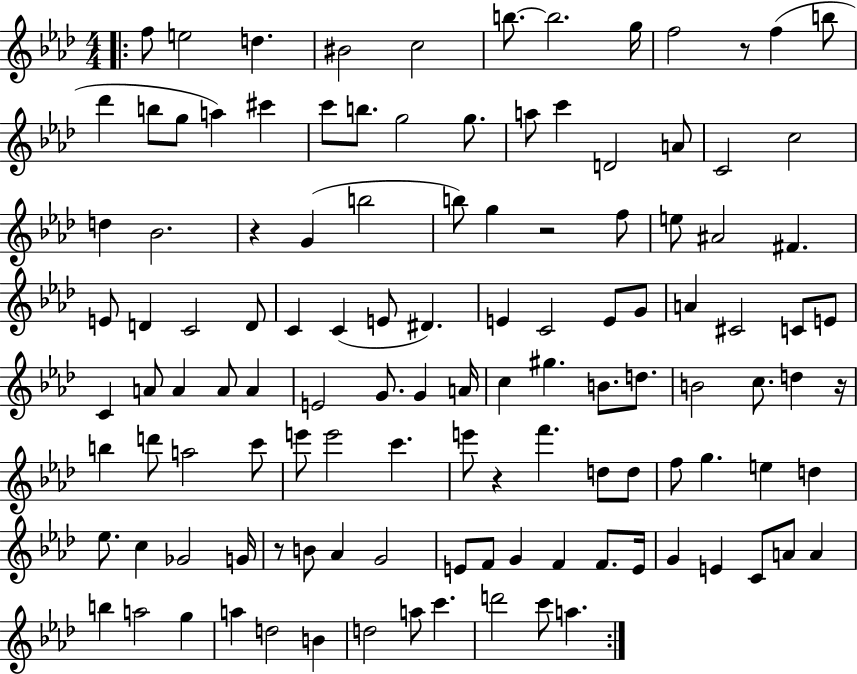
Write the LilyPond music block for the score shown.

{
  \clef treble
  \numericTimeSignature
  \time 4/4
  \key aes \major
  \repeat volta 2 { \bar ".|:" f''8 e''2 d''4. | bis'2 c''2 | b''8.~ b''2. g''16 | f''2 r8 f''4( b''8 | \break des'''4 b''8 g''8 a''4) cis'''4 | c'''8 b''8. g''2 g''8. | a''8 c'''4 d'2 a'8 | c'2 c''2 | \break d''4 bes'2. | r4 g'4( b''2 | b''8) g''4 r2 f''8 | e''8 ais'2 fis'4. | \break e'8 d'4 c'2 d'8 | c'4 c'4( e'8 dis'4.) | e'4 c'2 e'8 g'8 | a'4 cis'2 c'8 e'8 | \break c'4 a'8 a'4 a'8 a'4 | e'2 g'8. g'4 a'16 | c''4 gis''4. b'8. d''8. | b'2 c''8. d''4 r16 | \break b''4 d'''8 a''2 c'''8 | e'''8 e'''2 c'''4. | e'''8 r4 f'''4. d''8 d''8 | f''8 g''4. e''4 d''4 | \break ees''8. c''4 ges'2 g'16 | r8 b'8 aes'4 g'2 | e'8 f'8 g'4 f'4 f'8. e'16 | g'4 e'4 c'8 a'8 a'4 | \break b''4 a''2 g''4 | a''4 d''2 b'4 | d''2 a''8 c'''4. | d'''2 c'''8 a''4. | \break }
}